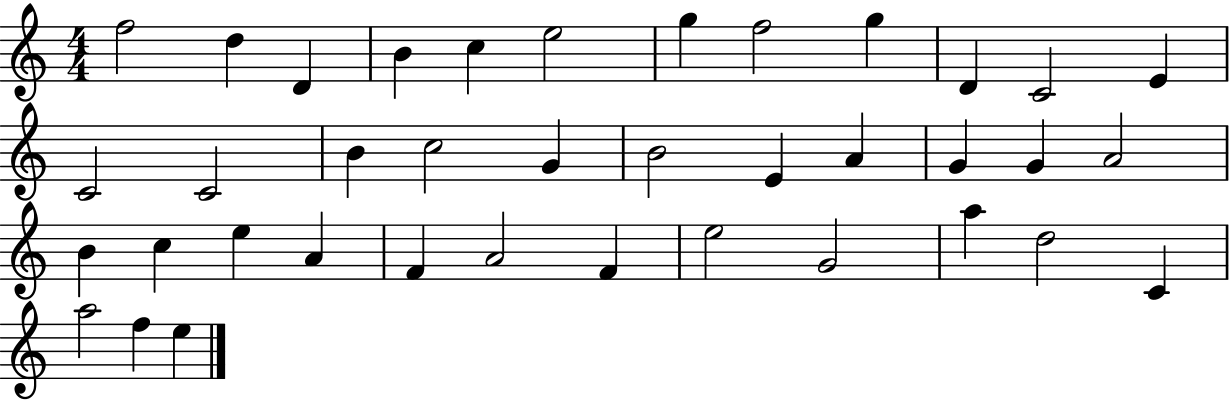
F5/h D5/q D4/q B4/q C5/q E5/h G5/q F5/h G5/q D4/q C4/h E4/q C4/h C4/h B4/q C5/h G4/q B4/h E4/q A4/q G4/q G4/q A4/h B4/q C5/q E5/q A4/q F4/q A4/h F4/q E5/h G4/h A5/q D5/h C4/q A5/h F5/q E5/q